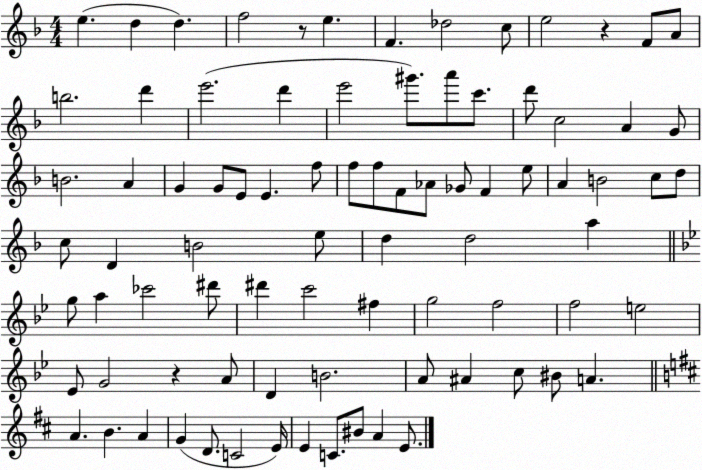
X:1
T:
M:4/4
L:1/8
K:F
(e3 d2 d3) | f4 z e3 | F3 _d4 c | e4 z2 F A |
=b6 d'2 | (e'6 d'2 | e'4 ^g'3/2) a' c'3/2 | d' c4 A2 G |
=B6 A2 | G2 G E E3 f | f f F _A _G F2 e | A2 =B4 c d |
c D2 =B4 e | d2 d4 a2 ||
K:Bb
g a2 _c'4 ^d' | ^d'2 c'4 ^f2 | g4 f4 | f4 =e4 |
E G4 z2 A | D2 =B6 | A ^A2 c ^B =A3 ||
K:D
A3 B3 A2 | (G2 D3/2 =C4 E/2) | E2 =C3/2 ^B A2 E3/2 |]